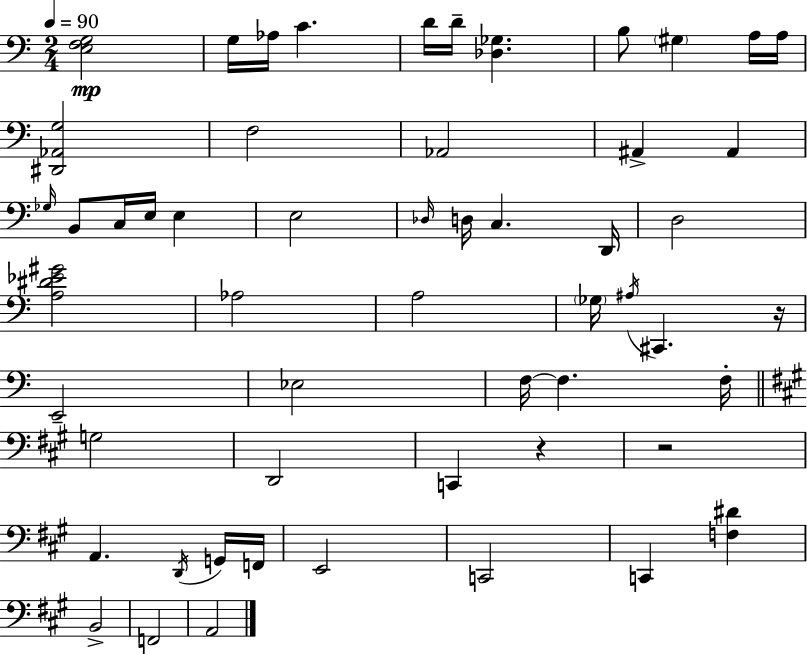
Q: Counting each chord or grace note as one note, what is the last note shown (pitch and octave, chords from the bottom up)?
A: A2